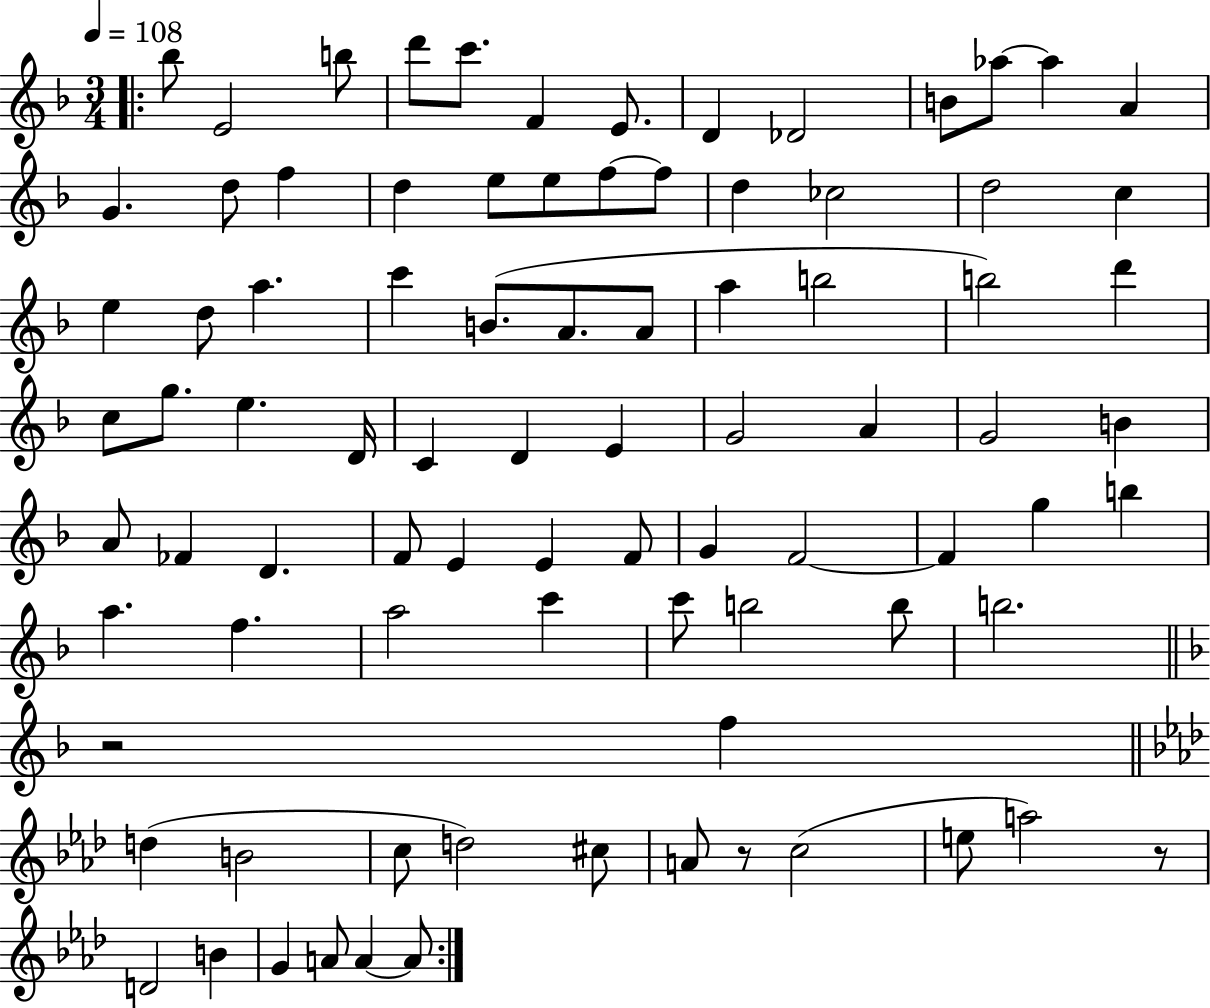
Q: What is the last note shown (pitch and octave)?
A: A4